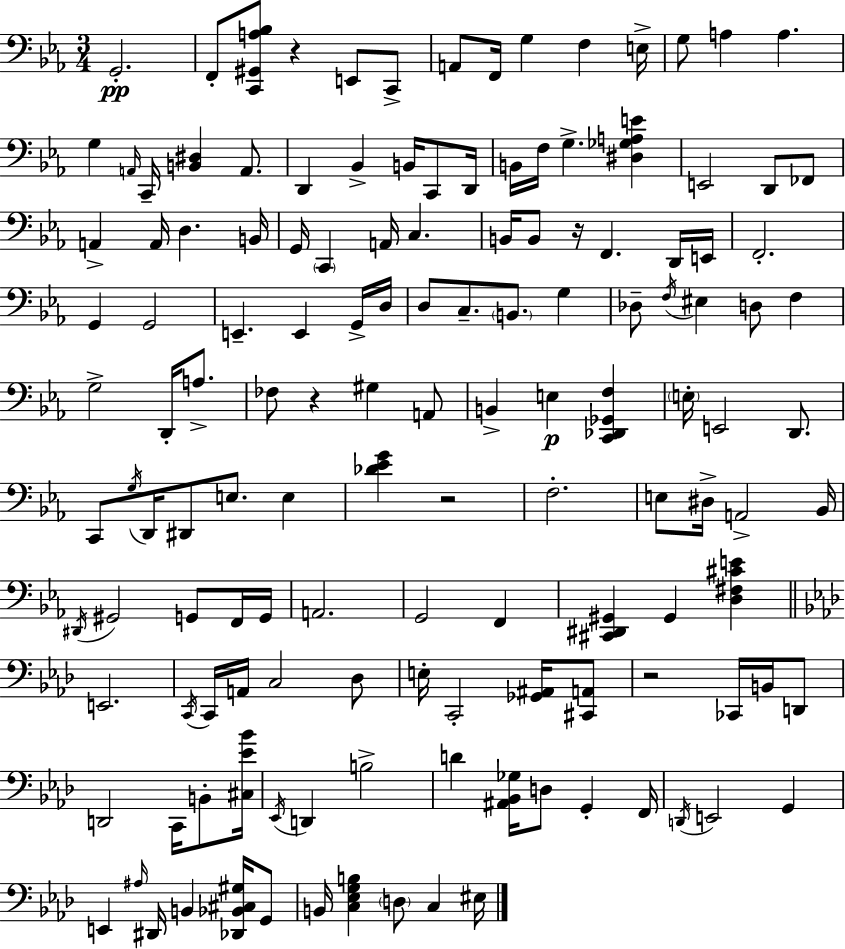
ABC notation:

X:1
T:
M:3/4
L:1/8
K:Cm clef=bass
!pp!.G,,6 | .F,, [C,,^G,,=A,B,] z2 =E,, !accent!C,, | =A,, F,,/2 G,2 F,2 !accent!=E,/2 | G, =A,2 =A,3 |
G,2 {=A,,/2} !tenuto!C,,/2 [=B,,^D,]2 =A,,3/2 | D,,2 !accent!B,,2 =B,,/2 C,, D,,/2 | =B,,/2 F,/2 !accent!G,3 [^D,_G,=A,=E]2 | =E,,4 D,, _F,, |
!accent!=A,,2 =A,,/2 D,3 =B,,/2 | G,,/2 C,,2 =A,,/2 C,3 | =B,,/2 =B,, z/2 F,,3 D,,/2 =E,,/2 | .F,,6 |
G,,2 G,,4 | !tenuto!=E,,3 =E,,2 !accent!G,,/2 D,/2 | D, !tenuto!C,3/2 =B,,3/2 G,2 | !tenuto!_D, {/F,/2} ^E,2 =D, F,2 |
!accent!G,4 .D,,/2 !accent!=A,3/2 | _F, z2 ^G,2 =A,, | !accent!=B,,2 !p!=E,2 [C,,_D,,_G,,F,]2 | .=E,/2 =E,,4 D,,3/2 |
C,, {/G,/2} D,,/2 ^D,, =E,3/2 =E,2 | [_DEG]2 z4 | .F,6 | =E, !accent!^D,/2 !accent!=A,,4 B,,/2 |
{/^D,,/2} ^G,,4 =G,, F,,/2 =G,,/2 | =A,,6 | G,,4 F,,2 | [^C,,^D,,^G,,]2 ^G,,2 [=D,^F,^C=E]2 ||
K:Fm clef=bass
=E,,6 | {/C,,/2} C,,/2 =A,,/2 C,4 D, | .=E,/2 .C,,4 [_G,,^A,,]/2 [^C,,=A,,] | z4 _C,,/2 =B,,/2 =D,, |
=D,,4 C,,/2 .=B,, [^C,E_B]/2 | {/E,,/2} =D,,2 !accent!=B,4 | =D2 [^A,,B,,_G,]/2 =D, .=G,,2 F,,/2 | {/=D,,/2} =E,,4 G,,2 |
=E,,2 {^A,/2} ^D,,/2 =B,,2 [_D,,_B,,^C,^G,]/2 =G,, | =B,,/2 [C,E,G,=B,]2 =D, C,2 ^E,/2 |]